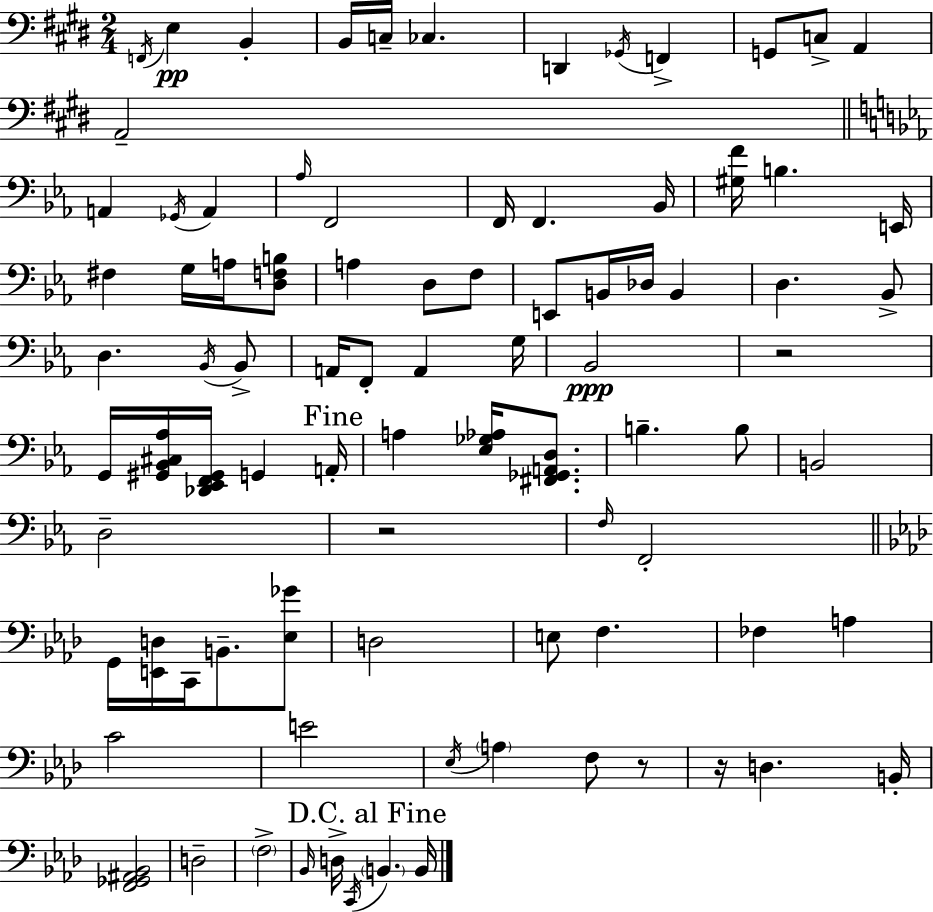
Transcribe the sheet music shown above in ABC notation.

X:1
T:
M:2/4
L:1/8
K:E clef=bass
{/=F,,/2} !pp!E,2 .B,,2 | B,,/2 !tenuto!=C,/2 _C,3 | =D,,2 {/_G,,/2} !accent!=F,,2 | =G,, !accent!=C, A,,2 |
!tenuto!A,,4 ||
K:Cm clef=bass
=A,,2 {/_G,,/2} =A,,2 | {A,/2} F,,4 | F,,/2 F,,3 B,,/2 | [^G,F]/2 =B,3 =E,,/2 |
^F,2 G,/2 =A,/2 [D,=F,=B,] | =A,2 D, F, | =E,, =B,,/2 _D,/2 =B,,2 | D,3 !accent!B,, |
D,3 {/B,,/2} !accent!B,, | =A,,/2 .F,, =A,,2 G,/2 | !ppp!B,,4 | z4 |
G,,/2 [^G,,B,,^C,A,]/2 [_D,,E,,F,,^G,,]/2 =G,,2 .=A,,/2 "^Fine"| =A,2 [E,_G,_A,]/2 [^F,,_G,,=A,,D,]3/2 | !tenuto!=B,3 =B, | =B,,4 |
!tenuto!D,4 | z4 | {F,/2} .F,,4 ||
K:Ab clef=bass
G,,/2 [=E,,=D,]/2 C,,/2 !tenuto!=B,,3/2 [_E,_G] | =D,4 | =E, F,3 | _F,2 =A,2 |
C4 | =E4 | {/E,/2} =A,2 F, z | z/2 =D,3 .=B,,/2 |
[F,,_G,,^A,,B,,]4 | !tenuto!=D,4 | !accent!F,4 | {B,,/2} !accent!=D,/2 {/C,,/2} =B,,3 =B,,/2 "^D.C. al Fine"|]